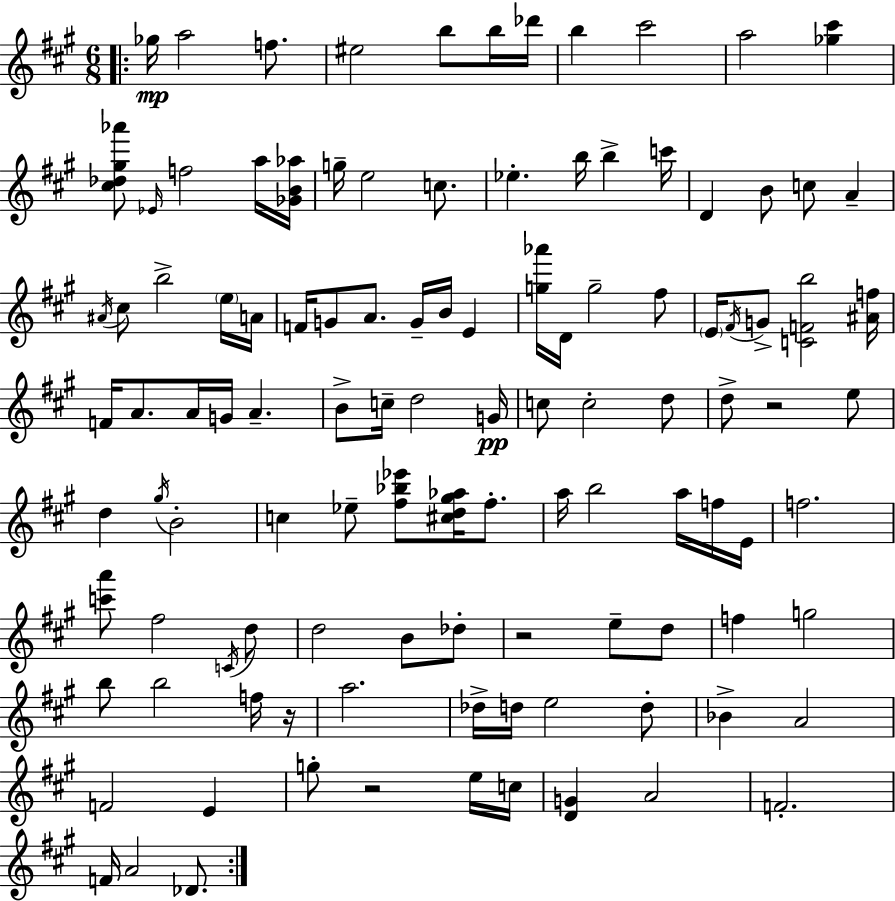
X:1
T:
M:6/8
L:1/8
K:A
|: !mp!_g/2 a4 =f3/2 | ^e4 b b/2 _d'/2 | b2 c'4 | a4 [_gc']2 |
[c_dg_a'] {_E/2} =f4 =a/2 [_GB_a]/2 | !tenuto!=g/2 e4 =c3/2 | ._e3 b/2 !accent!b2 =c'/2 | D2 B =c !tenuto!A2 |
{/^A/2} c !accent!b4 e/2 =A/2 | =F/2 =G A3/2 !tenuto!=G/2 B/2 E2 | [=g_a']/2 D/2 !tenuto!=g4 f | E/2 {/F/2} !accent!=G [=C=Fb]4 [^A=f]/2 |
=F/2 A3/2 A/2 =G/2 !tenuto!A3 | !accent!B !tenuto!=c/2 d4 !pp!=G/2 | =c .=c4 d | !accent!d z4 e |
d2 {/g/2} .B4 | =c2 !tenuto!_e [f_b_e'] [^cdg_a]/2 .f3/2 | a/2 b4 a/2 =f/2 E/2 | =f6 |
[=c'a'] f4 {/=C/2} d | d4 B ._d | z4 !tenuto!e d | =f2 =g4 |
b b4 =f/2 z/2 | a6 | !accent!_d/2 =d/2 e4 .=d | !accent!_B2 A4 |
=F4 E2 | .=g z4 e/2 =c/2 | [D=G]2 A4 | .=F6 |
=F/2 A4 _D3/2 :|